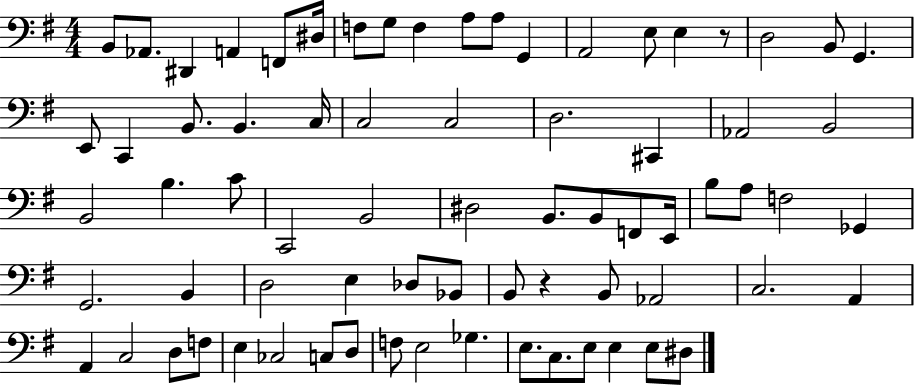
{
  \clef bass
  \numericTimeSignature
  \time 4/4
  \key g \major
  b,8 aes,8. dis,4 a,4 f,8 dis16 | f8 g8 f4 a8 a8 g,4 | a,2 e8 e4 r8 | d2 b,8 g,4. | \break e,8 c,4 b,8. b,4. c16 | c2 c2 | d2. cis,4 | aes,2 b,2 | \break b,2 b4. c'8 | c,2 b,2 | dis2 b,8. b,8 f,8 e,16 | b8 a8 f2 ges,4 | \break g,2. b,4 | d2 e4 des8 bes,8 | b,8 r4 b,8 aes,2 | c2. a,4 | \break a,4 c2 d8 f8 | e4 ces2 c8 d8 | f8 e2 ges4. | e8. c8. e8 e4 e8 dis8 | \break \bar "|."
}